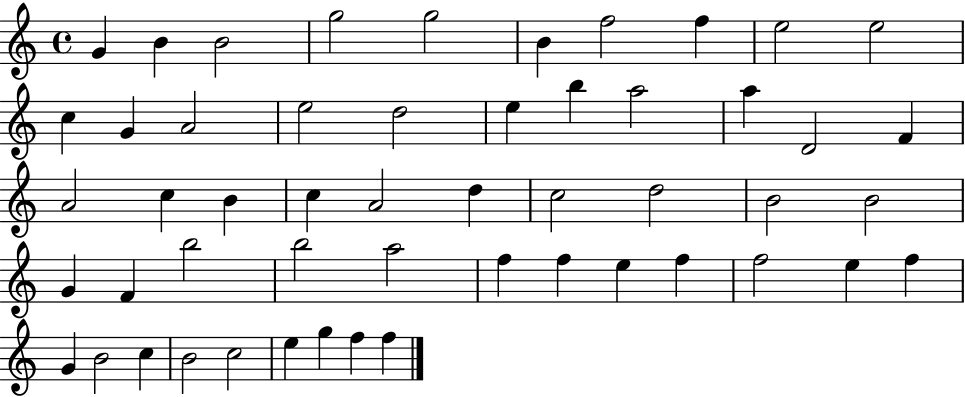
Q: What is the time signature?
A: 4/4